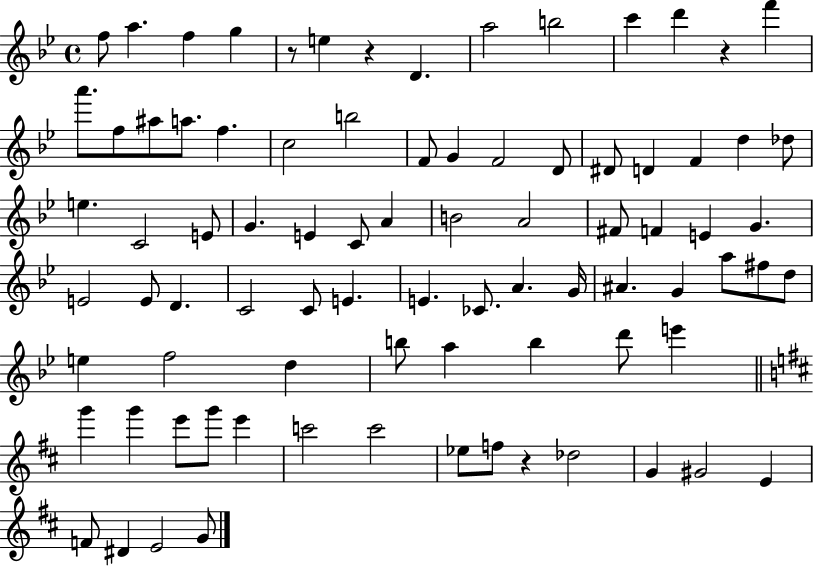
{
  \clef treble
  \time 4/4
  \defaultTimeSignature
  \key bes \major
  f''8 a''4. f''4 g''4 | r8 e''4 r4 d'4. | a''2 b''2 | c'''4 d'''4 r4 f'''4 | \break a'''8. f''8 ais''8 a''8. f''4. | c''2 b''2 | f'8 g'4 f'2 d'8 | dis'8 d'4 f'4 d''4 des''8 | \break e''4. c'2 e'8 | g'4. e'4 c'8 a'4 | b'2 a'2 | fis'8 f'4 e'4 g'4. | \break e'2 e'8 d'4. | c'2 c'8 e'4. | e'4. ces'8. a'4. g'16 | ais'4. g'4 a''8 fis''8 d''8 | \break e''4 f''2 d''4 | b''8 a''4 b''4 d'''8 e'''4 | \bar "||" \break \key d \major g'''4 g'''4 e'''8 g'''8 e'''4 | c'''2 c'''2 | ees''8 f''8 r4 des''2 | g'4 gis'2 e'4 | \break f'8 dis'4 e'2 g'8 | \bar "|."
}